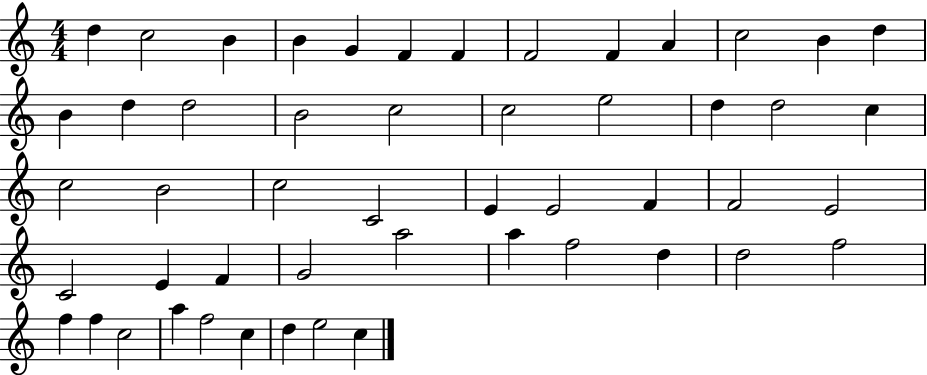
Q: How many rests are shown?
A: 0